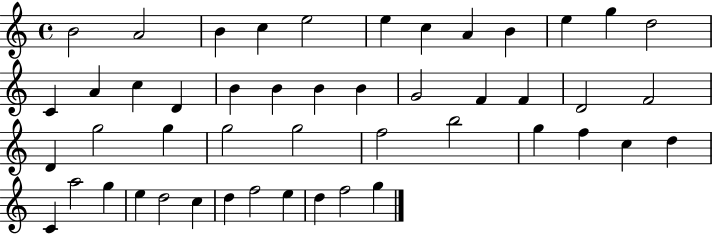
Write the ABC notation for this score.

X:1
T:
M:C
L:1/8
K:C
B4 A4 | B2 c2 e4 | e2 c2 A2 B2 | e2 g2 d4 |
C2 A2 c2 D2 | B2 B2 B2 B2 | G4 F2 F2 | D4 F4 |
D2 g4 g2 | g4 g4 | f4 b4 | g2 f2 c2 d2 |
C2 a4 g2 | e2 d4 c2 | d2 f4 e2 | d2 f4 g2 |]